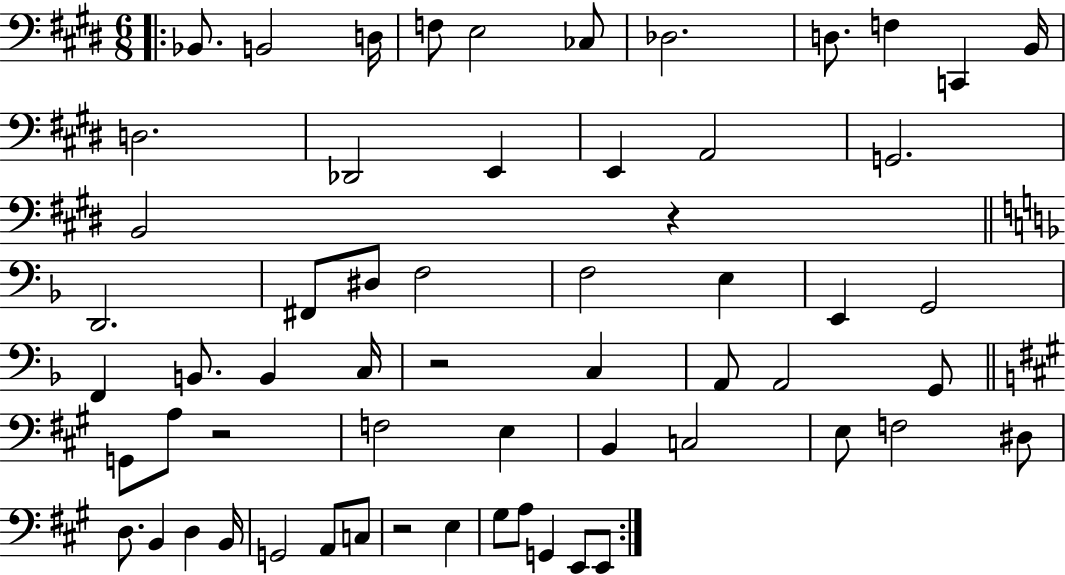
X:1
T:
M:6/8
L:1/8
K:E clef=bass
|: _B,,3/2 =B,,4 =D,/2 | =F, E,4 _C, | _D,6 | =D,3/2 =F,2 =C,,2 B,,/2 |
=D,6 | _D,,4 E,,2 | E,,2 A,,4 | =G,,6 |
B,,4 z2 ||
K:F clef=bass
D,,6 | ^F,, ^D, =F,4 | F,4 E,2 | E,,2 G,,4 |
F,,2 =B,,3/2 =B,,2 C,/2 | z4 C,2 | A,, A,,4 G,, ||
K:A clef=bass
=G,, A, z4 | =F,4 E,2 | B,,2 =C,4 | E, =F,4 ^D, |
D,3/2 B,,2 D,2 B,,/2 | =G,,4 A,, =C, | z4 E,2 | G, A, =G,,2 E,, E,, :|